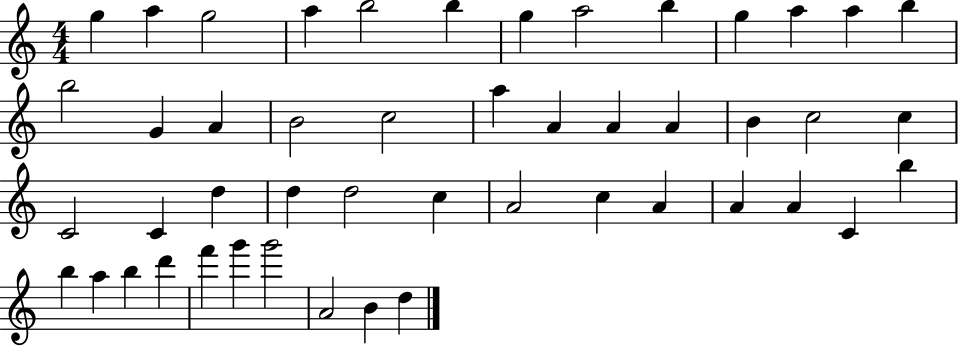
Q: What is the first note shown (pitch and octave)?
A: G5